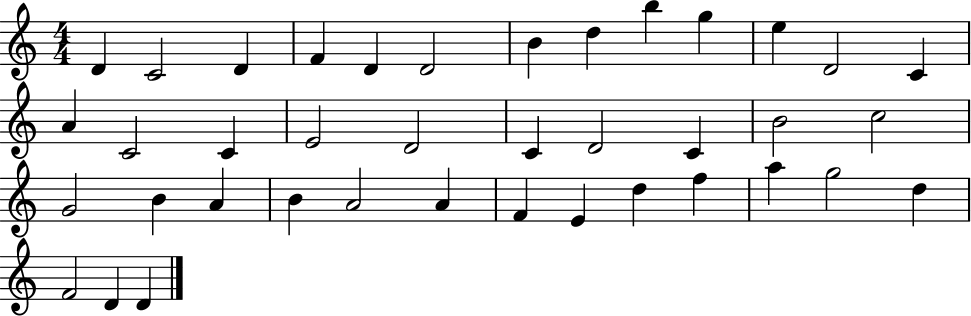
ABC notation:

X:1
T:
M:4/4
L:1/8
K:C
D2 C4 D2 | F2 D2 D4 | B2 d2 b2 g2 | e2 D4 C2 |
A2 C4 C2 | E4 D4 | C2 D4 C2 | B4 c4 |
G4 B2 A2 | B2 A4 A2 | F2 E2 d2 f2 | a2 g4 d2 |
F4 D2 D2 |]